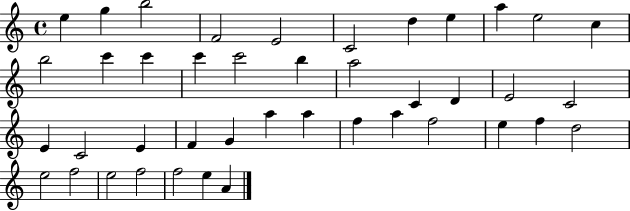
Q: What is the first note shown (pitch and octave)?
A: E5